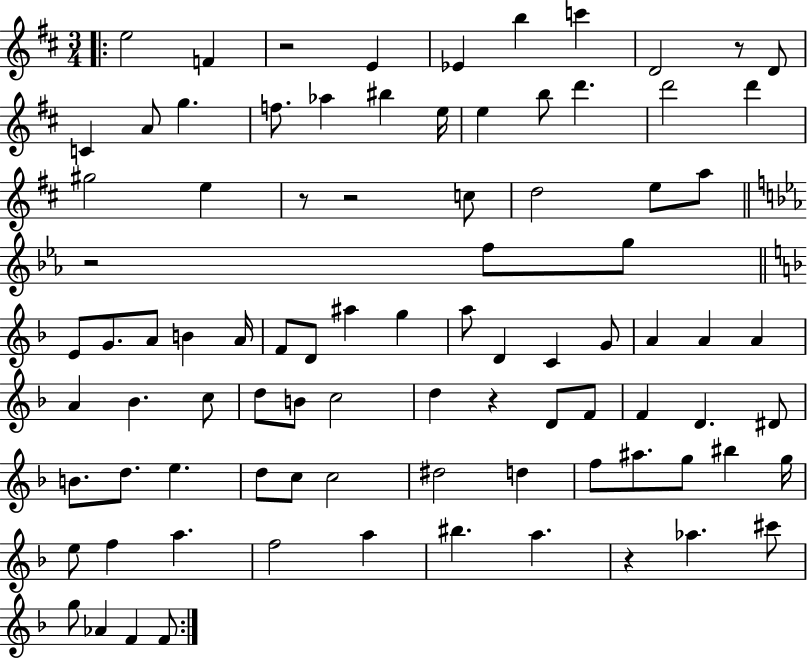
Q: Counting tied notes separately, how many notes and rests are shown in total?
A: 89